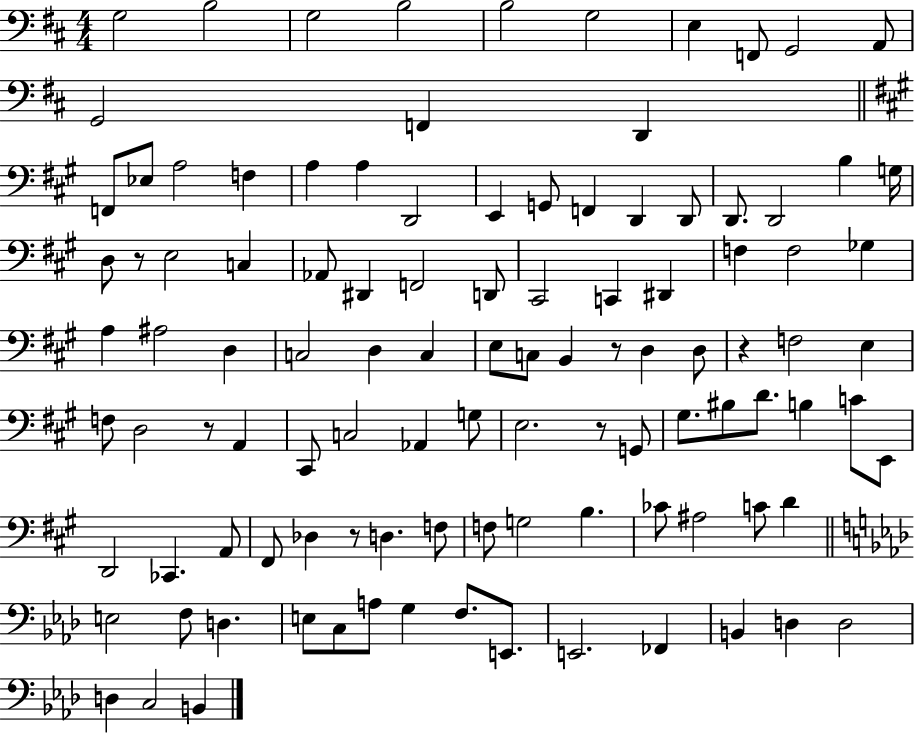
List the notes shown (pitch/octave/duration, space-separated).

G3/h B3/h G3/h B3/h B3/h G3/h E3/q F2/e G2/h A2/e G2/h F2/q D2/q F2/e Eb3/e A3/h F3/q A3/q A3/q D2/h E2/q G2/e F2/q D2/q D2/e D2/e. D2/h B3/q G3/s D3/e R/e E3/h C3/q Ab2/e D#2/q F2/h D2/e C#2/h C2/q D#2/q F3/q F3/h Gb3/q A3/q A#3/h D3/q C3/h D3/q C3/q E3/e C3/e B2/q R/e D3/q D3/e R/q F3/h E3/q F3/e D3/h R/e A2/q C#2/e C3/h Ab2/q G3/e E3/h. R/e G2/e G#3/e. B#3/e D4/e. B3/q C4/e E2/e D2/h Cb2/q. A2/e F#2/e Db3/q R/e D3/q. F3/e F3/e G3/h B3/q. Cb4/e A#3/h C4/e D4/q E3/h F3/e D3/q. E3/e C3/e A3/e G3/q F3/e. E2/e. E2/h. Fb2/q B2/q D3/q D3/h D3/q C3/h B2/q